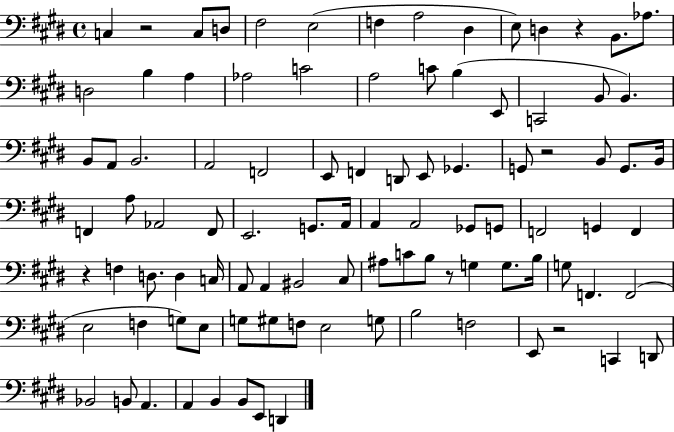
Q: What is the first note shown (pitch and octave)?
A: C3